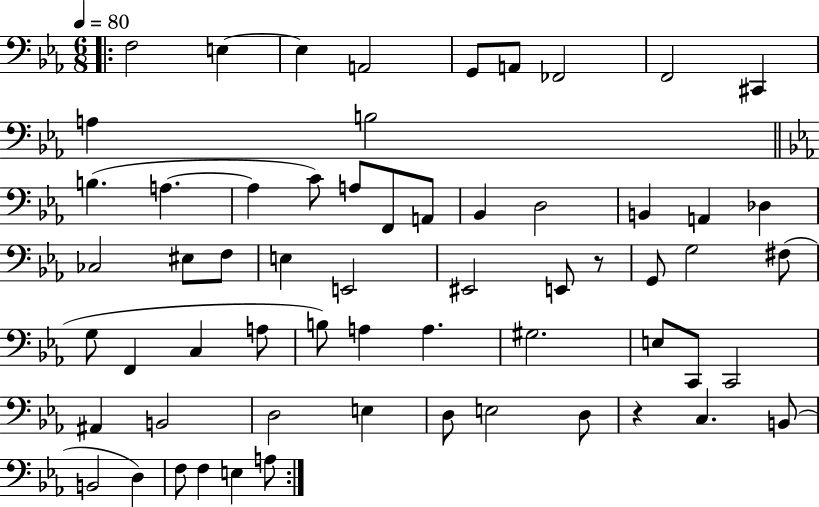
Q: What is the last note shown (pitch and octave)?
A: A3